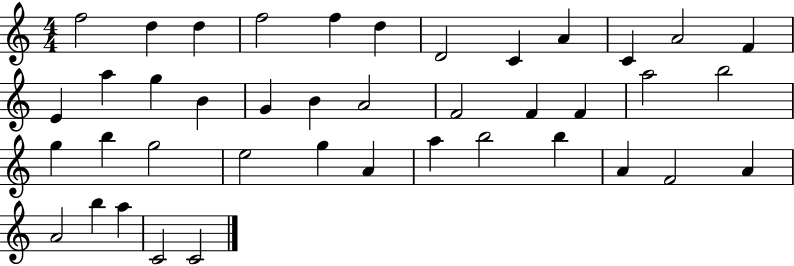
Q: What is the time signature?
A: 4/4